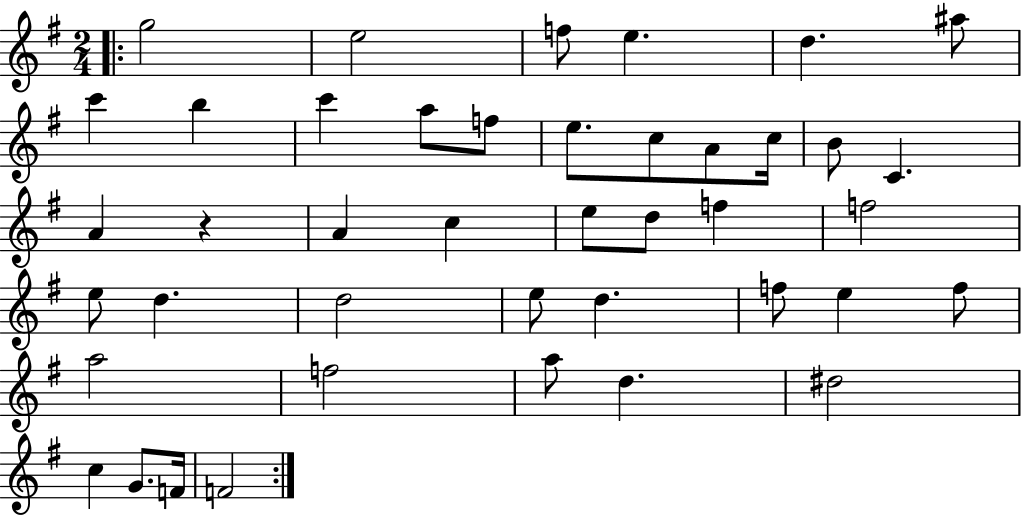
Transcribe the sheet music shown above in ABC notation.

X:1
T:
M:2/4
L:1/8
K:G
|: g4 | e4 | =f e3 | d3 ^a |
c'2 b2 | c'2 a =f | e3/2 c A c/2 | B C3 |
A2 z2 | A2 c2 | e d =f2 | =f4 |
e d3 | d4 | e d3 | =f e2 =f |
a4 | =f4 | a d3 | ^d4 |
c2 G3/2 =F/2 | =F4 :|